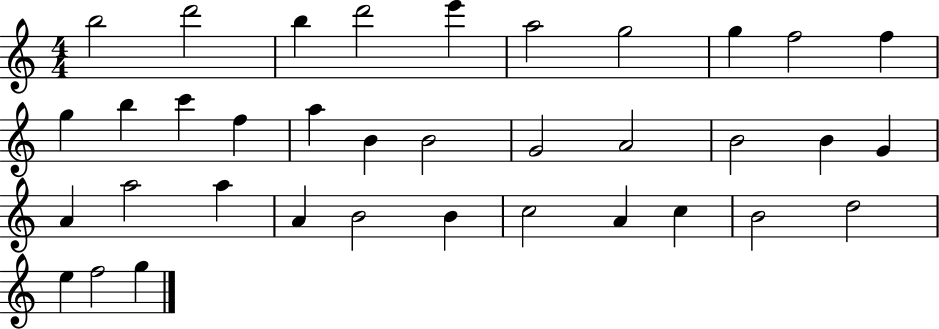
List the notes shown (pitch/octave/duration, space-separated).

B5/h D6/h B5/q D6/h E6/q A5/h G5/h G5/q F5/h F5/q G5/q B5/q C6/q F5/q A5/q B4/q B4/h G4/h A4/h B4/h B4/q G4/q A4/q A5/h A5/q A4/q B4/h B4/q C5/h A4/q C5/q B4/h D5/h E5/q F5/h G5/q